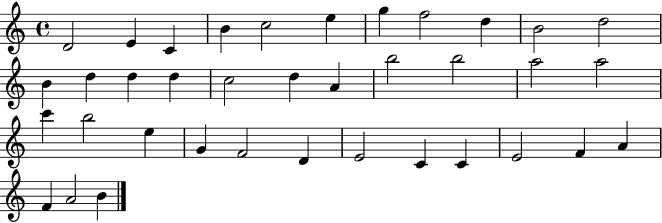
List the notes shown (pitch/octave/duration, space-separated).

D4/h E4/q C4/q B4/q C5/h E5/q G5/q F5/h D5/q B4/h D5/h B4/q D5/q D5/q D5/q C5/h D5/q A4/q B5/h B5/h A5/h A5/h C6/q B5/h E5/q G4/q F4/h D4/q E4/h C4/q C4/q E4/h F4/q A4/q F4/q A4/h B4/q